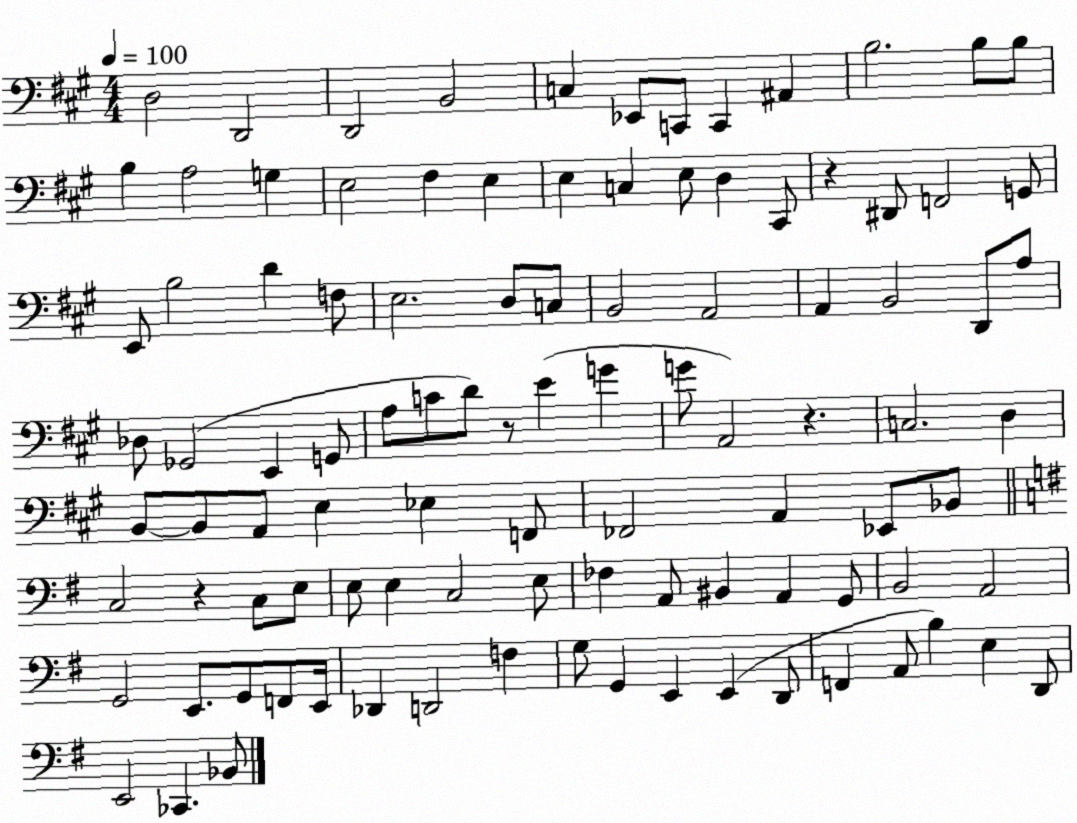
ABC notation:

X:1
T:
M:4/4
L:1/8
Q:1/4=100
K:A clef=bass
D,4 D,,4 | D,,4 B,,4 | =C,2 _E,, =C,, =C,,2 ^A,,2 | B,6 B, B, |
B,2 A,4 =G,2 | E,4 F,2 E,2 | E,2 =C,2 E, D,2 ^C,, | z2 ^D,, =F,,4 =G,, |
E,, B,4 D2 =F, | E,6 D, =C, | B,,4 A,,4 | A,,2 B,,4 D,, A, |
_D, (_G,,4 E,,2 =G,, | A, =C D) z (E2 =G2 | =G A,,4) z3 | =C,6 D,2 |
B,,- B,, A,, E,2 _E,2 =F,, | _F,,4 A,,2 _E,, _B,, ||
K:G clef=bass
C,4 z2 C, E, | E, E,2 C,4 E, | _F,2 A,, ^B,,2 A,,2 G,, | B,,4 A,,4 |
G,,4 E,,3/2 G,, =F,, E,,/2 | _D,,2 =D,,4 =F,2 | G, G,,2 E,,2 (E,,2 D,, | =F,,2 A,, B,2) E,2 D,, |
E,,4 _C,,3 _B,, |]